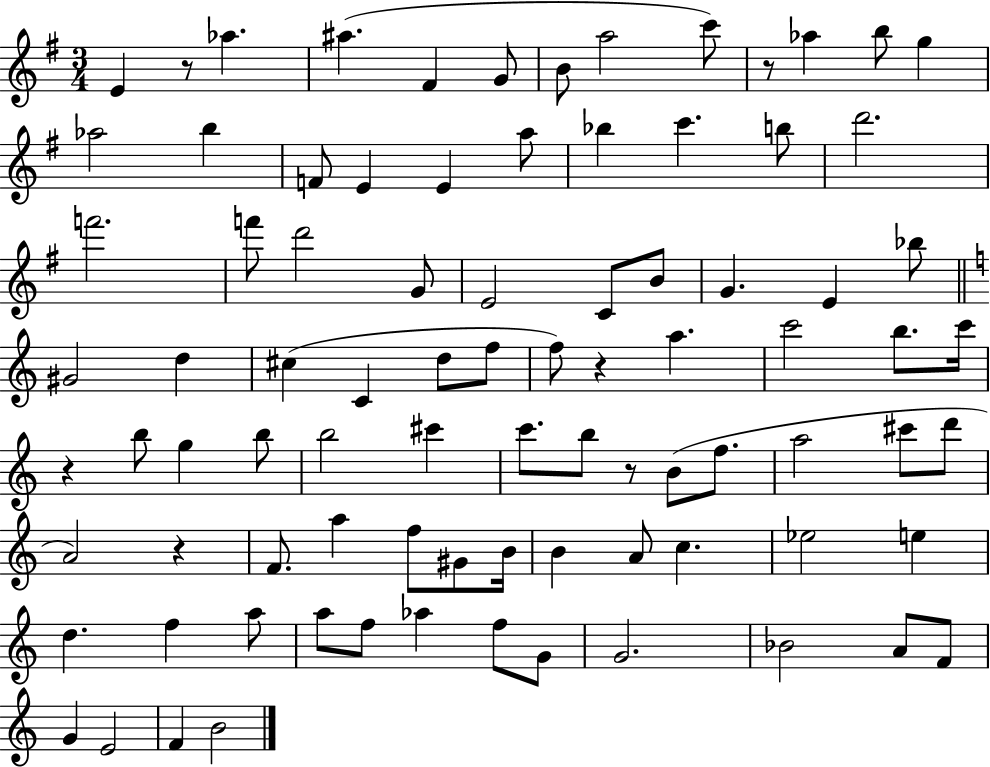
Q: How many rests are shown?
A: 6